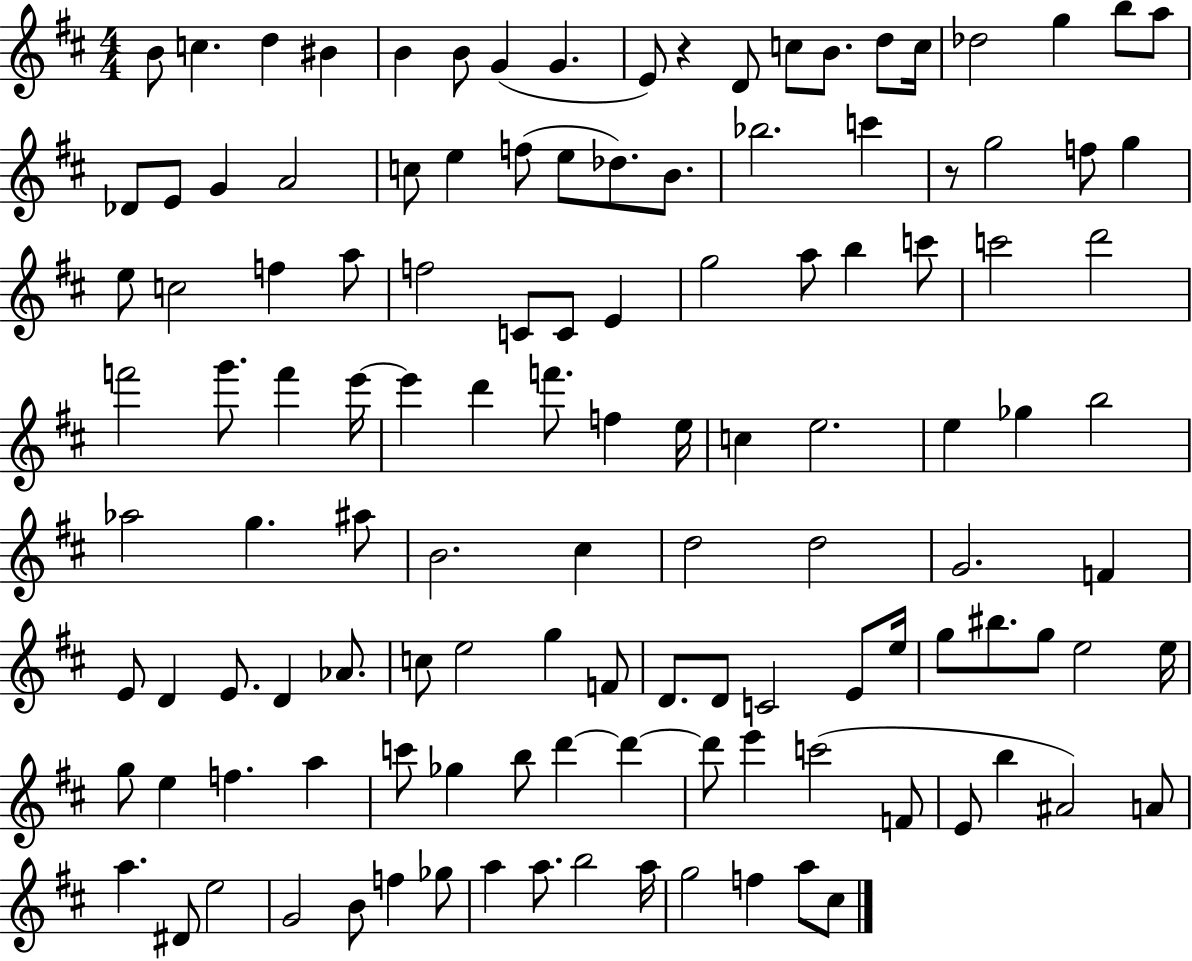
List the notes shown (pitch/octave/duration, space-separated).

B4/e C5/q. D5/q B#4/q B4/q B4/e G4/q G4/q. E4/e R/q D4/e C5/e B4/e. D5/e C5/s Db5/h G5/q B5/e A5/e Db4/e E4/e G4/q A4/h C5/e E5/q F5/e E5/e Db5/e. B4/e. Bb5/h. C6/q R/e G5/h F5/e G5/q E5/e C5/h F5/q A5/e F5/h C4/e C4/e E4/q G5/h A5/e B5/q C6/e C6/h D6/h F6/h G6/e. F6/q E6/s E6/q D6/q F6/e. F5/q E5/s C5/q E5/h. E5/q Gb5/q B5/h Ab5/h G5/q. A#5/e B4/h. C#5/q D5/h D5/h G4/h. F4/q E4/e D4/q E4/e. D4/q Ab4/e. C5/e E5/h G5/q F4/e D4/e. D4/e C4/h E4/e E5/s G5/e B#5/e. G5/e E5/h E5/s G5/e E5/q F5/q. A5/q C6/e Gb5/q B5/e D6/q D6/q D6/e E6/q C6/h F4/e E4/e B5/q A#4/h A4/e A5/q. D#4/e E5/h G4/h B4/e F5/q Gb5/e A5/q A5/e. B5/h A5/s G5/h F5/q A5/e C#5/e